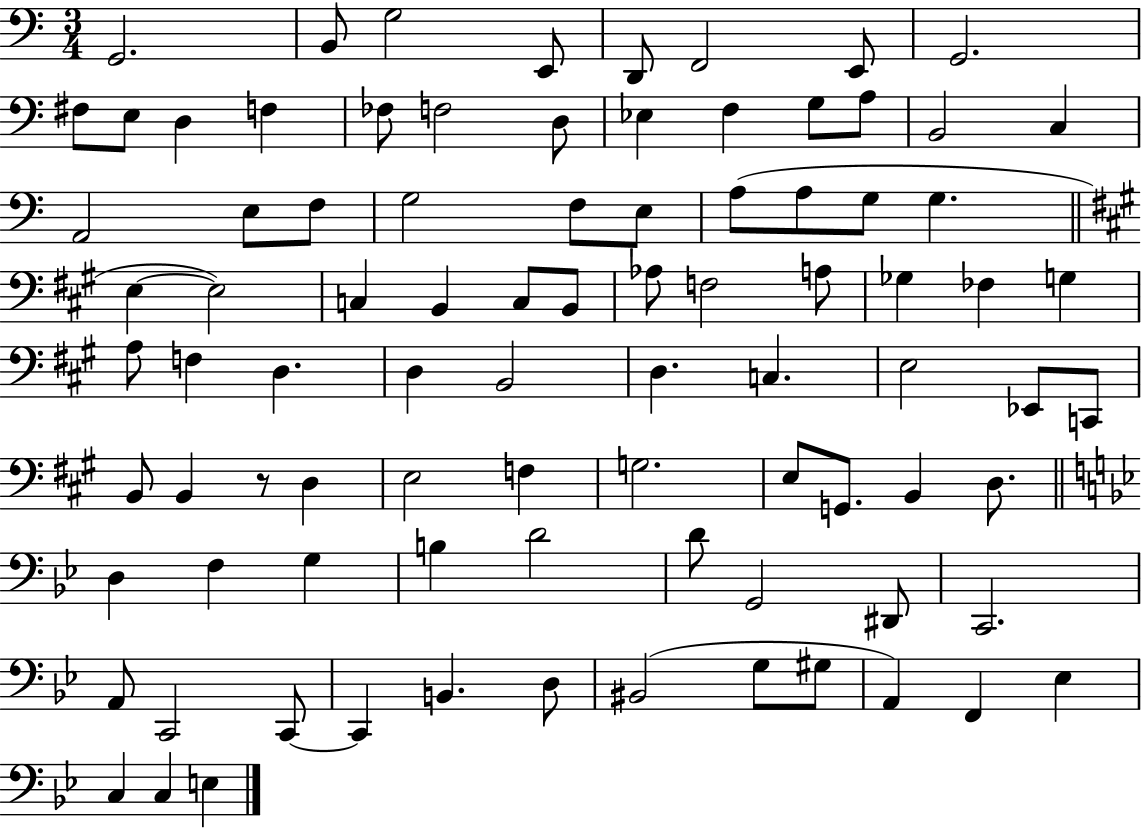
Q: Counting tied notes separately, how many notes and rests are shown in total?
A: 88